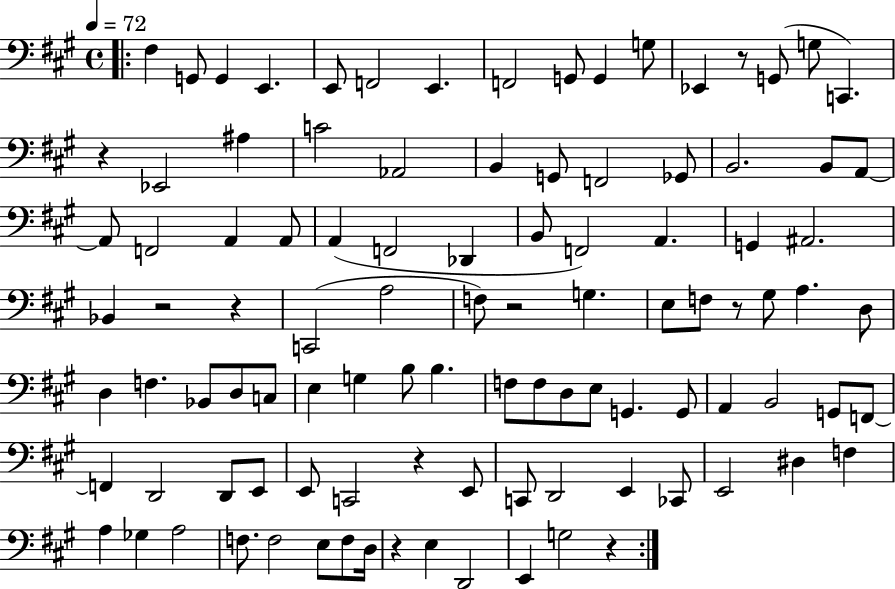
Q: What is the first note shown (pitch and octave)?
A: F#3